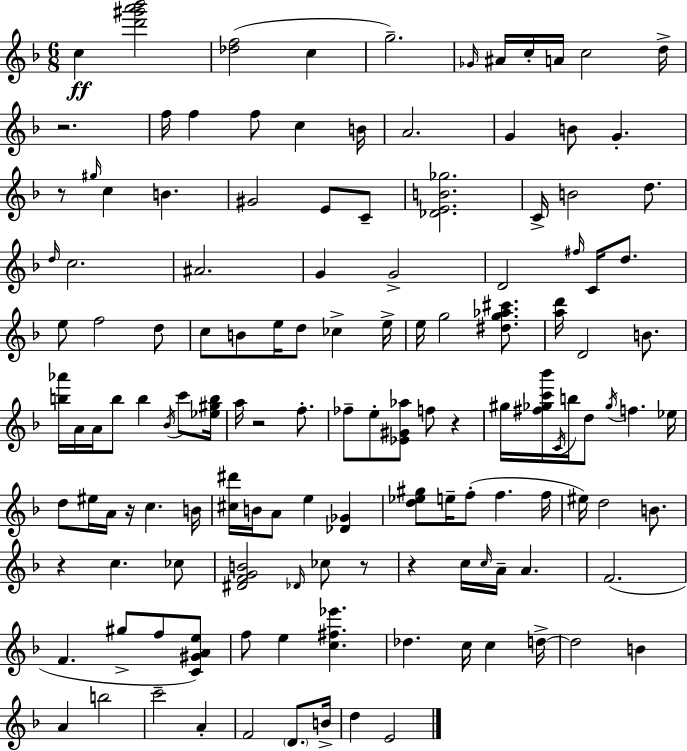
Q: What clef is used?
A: treble